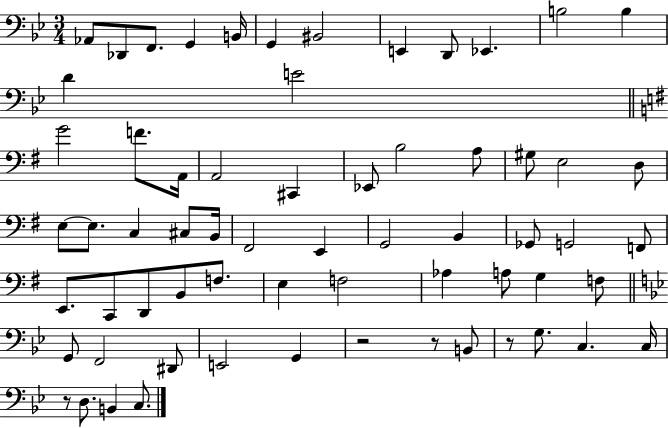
Ab2/e Db2/e F2/e. G2/q B2/s G2/q B#2/h E2/q D2/e Eb2/q. B3/h B3/q D4/q E4/h G4/h F4/e. A2/s A2/h C#2/q Eb2/e B3/h A3/e G#3/e E3/h D3/e E3/e E3/e. C3/q C#3/e B2/s F#2/h E2/q G2/h B2/q Gb2/e G2/h F2/e E2/e. C2/e D2/e B2/e F3/e. E3/q F3/h Ab3/q A3/e G3/q F3/e G2/e F2/h D#2/e E2/h G2/q R/h R/e B2/e R/e G3/e. C3/q. C3/s R/e D3/e. B2/q C3/e.